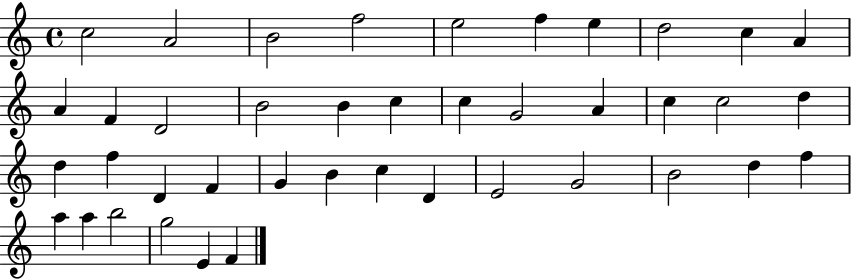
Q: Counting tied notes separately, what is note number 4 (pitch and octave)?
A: F5